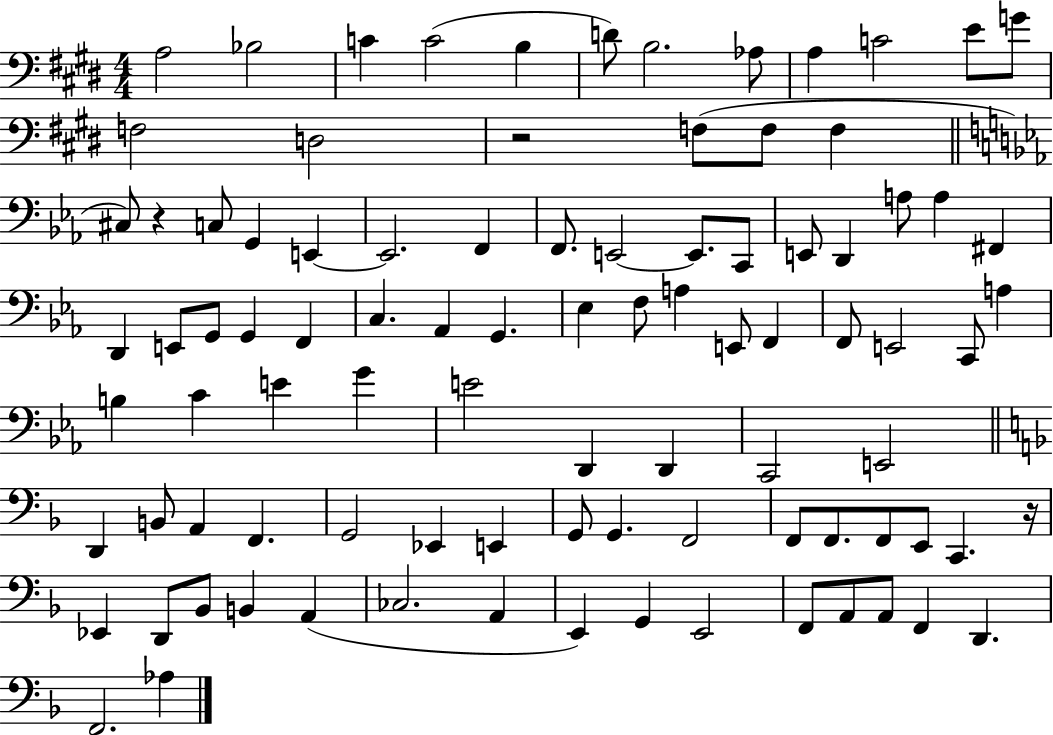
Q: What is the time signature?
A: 4/4